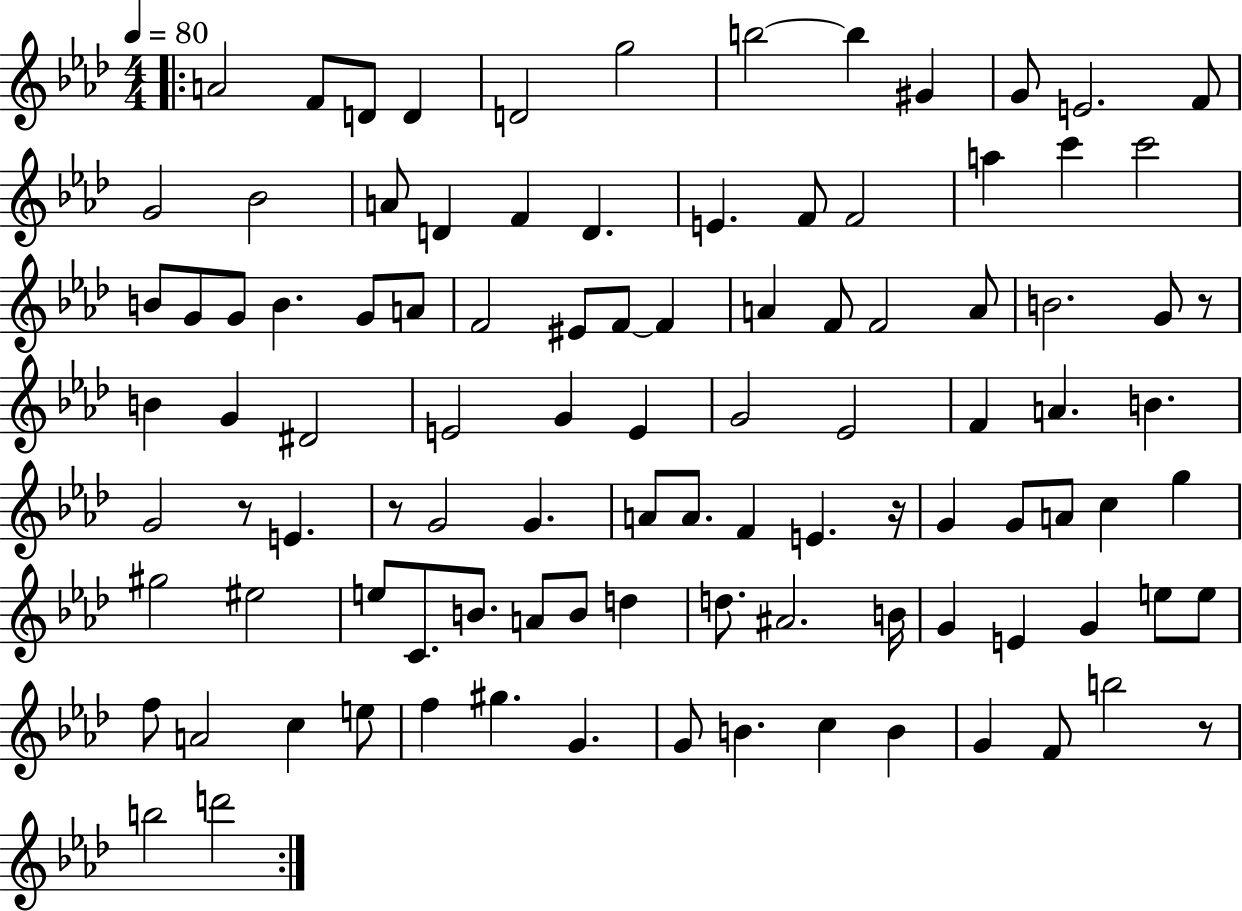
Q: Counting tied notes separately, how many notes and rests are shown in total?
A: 101